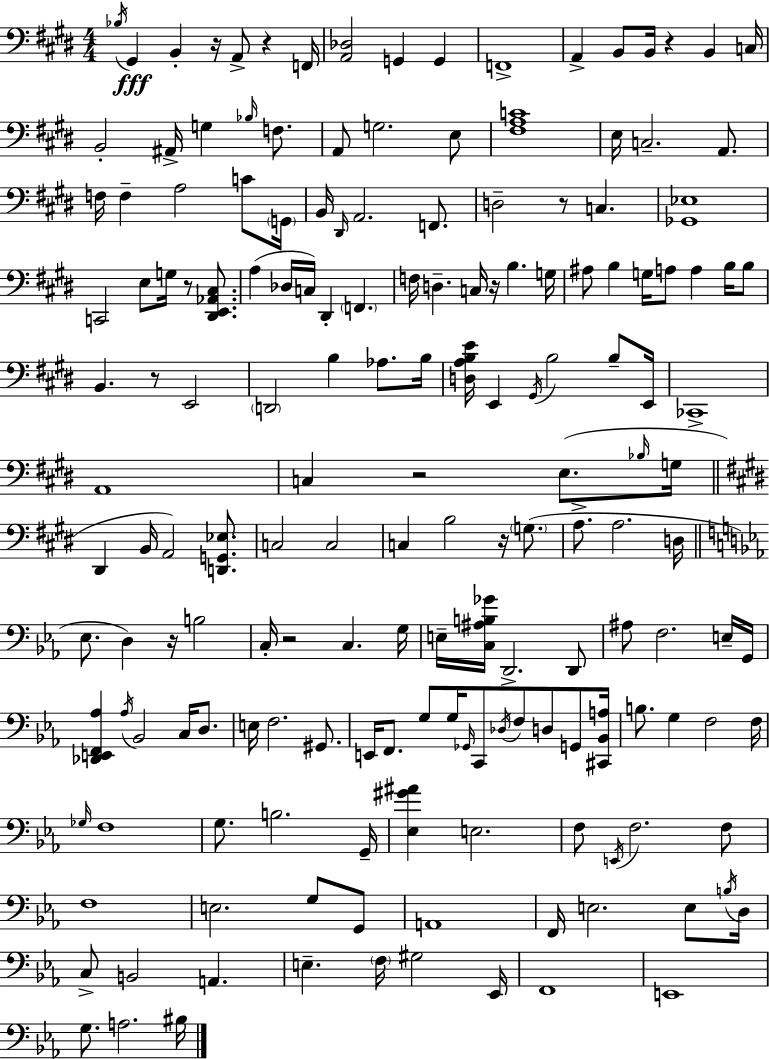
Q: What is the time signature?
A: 4/4